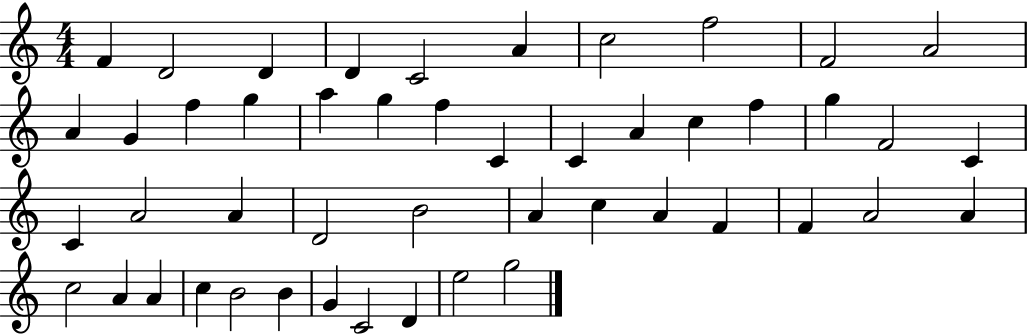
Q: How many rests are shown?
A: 0